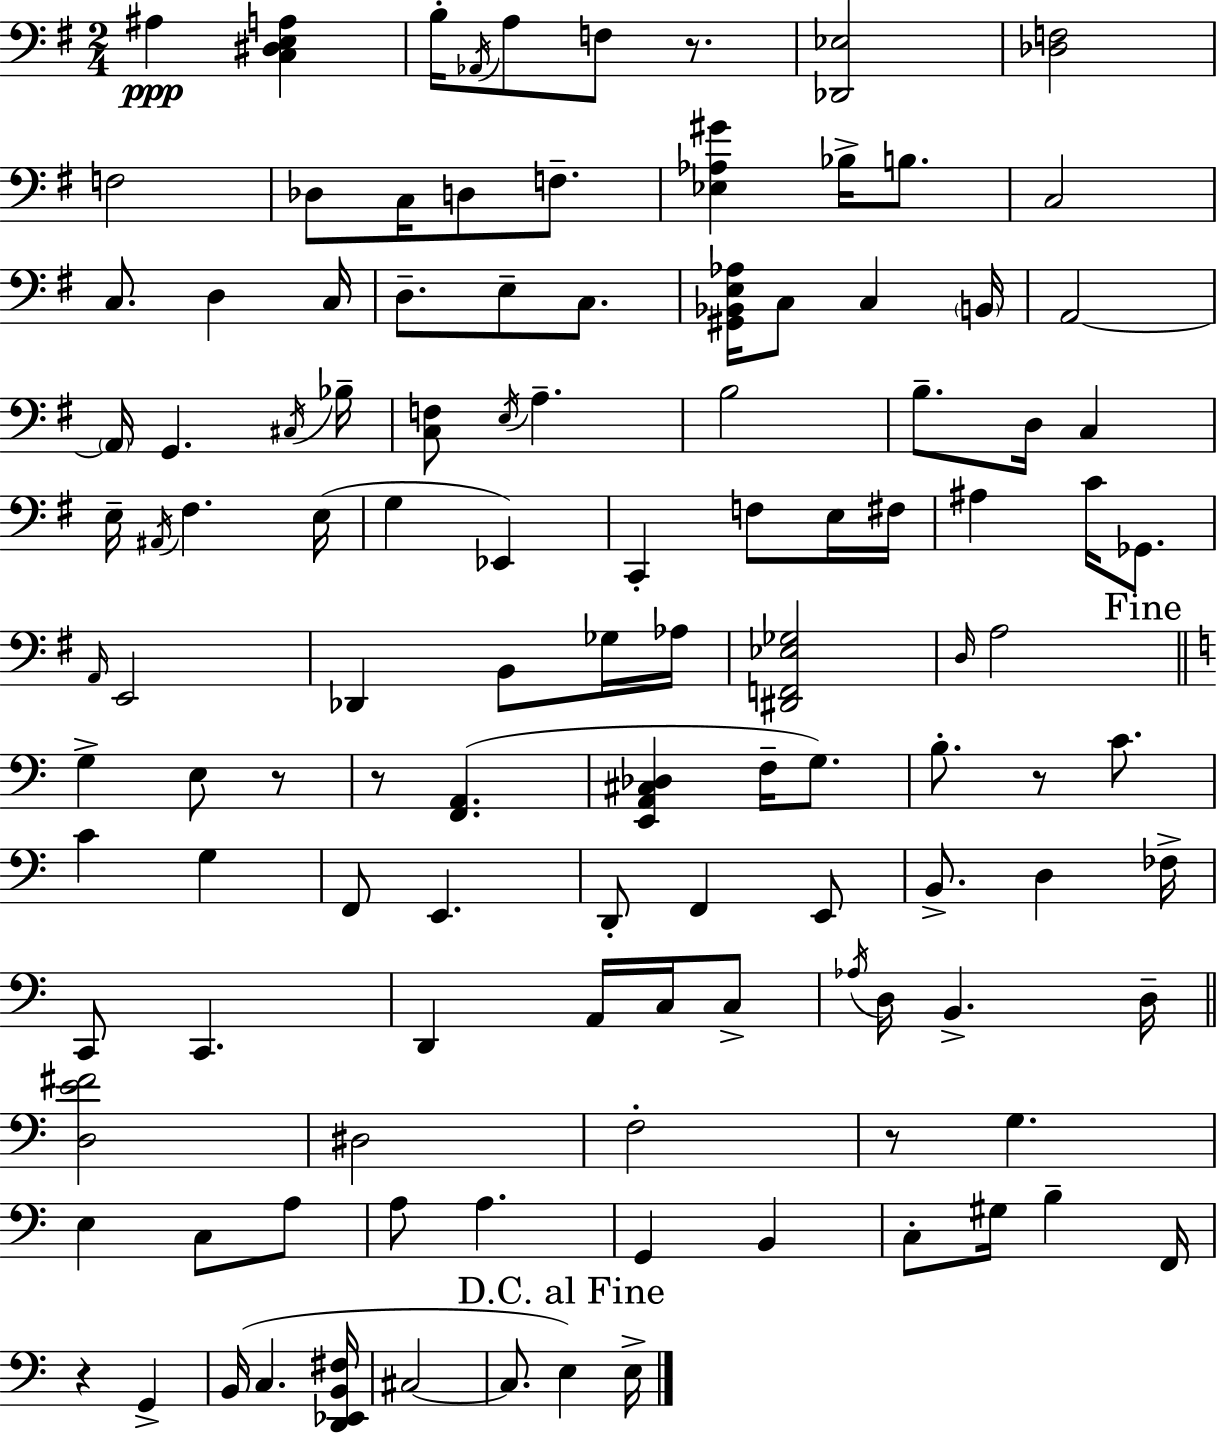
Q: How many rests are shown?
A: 6